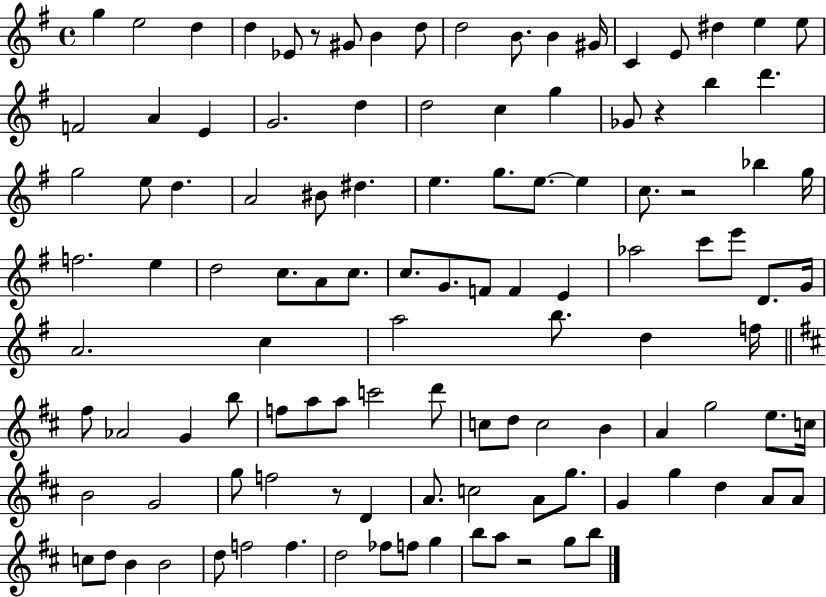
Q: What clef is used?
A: treble